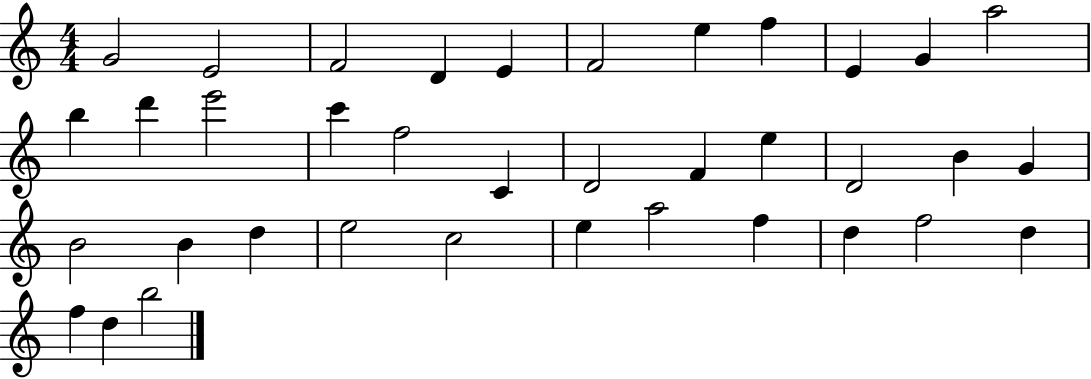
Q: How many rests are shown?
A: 0